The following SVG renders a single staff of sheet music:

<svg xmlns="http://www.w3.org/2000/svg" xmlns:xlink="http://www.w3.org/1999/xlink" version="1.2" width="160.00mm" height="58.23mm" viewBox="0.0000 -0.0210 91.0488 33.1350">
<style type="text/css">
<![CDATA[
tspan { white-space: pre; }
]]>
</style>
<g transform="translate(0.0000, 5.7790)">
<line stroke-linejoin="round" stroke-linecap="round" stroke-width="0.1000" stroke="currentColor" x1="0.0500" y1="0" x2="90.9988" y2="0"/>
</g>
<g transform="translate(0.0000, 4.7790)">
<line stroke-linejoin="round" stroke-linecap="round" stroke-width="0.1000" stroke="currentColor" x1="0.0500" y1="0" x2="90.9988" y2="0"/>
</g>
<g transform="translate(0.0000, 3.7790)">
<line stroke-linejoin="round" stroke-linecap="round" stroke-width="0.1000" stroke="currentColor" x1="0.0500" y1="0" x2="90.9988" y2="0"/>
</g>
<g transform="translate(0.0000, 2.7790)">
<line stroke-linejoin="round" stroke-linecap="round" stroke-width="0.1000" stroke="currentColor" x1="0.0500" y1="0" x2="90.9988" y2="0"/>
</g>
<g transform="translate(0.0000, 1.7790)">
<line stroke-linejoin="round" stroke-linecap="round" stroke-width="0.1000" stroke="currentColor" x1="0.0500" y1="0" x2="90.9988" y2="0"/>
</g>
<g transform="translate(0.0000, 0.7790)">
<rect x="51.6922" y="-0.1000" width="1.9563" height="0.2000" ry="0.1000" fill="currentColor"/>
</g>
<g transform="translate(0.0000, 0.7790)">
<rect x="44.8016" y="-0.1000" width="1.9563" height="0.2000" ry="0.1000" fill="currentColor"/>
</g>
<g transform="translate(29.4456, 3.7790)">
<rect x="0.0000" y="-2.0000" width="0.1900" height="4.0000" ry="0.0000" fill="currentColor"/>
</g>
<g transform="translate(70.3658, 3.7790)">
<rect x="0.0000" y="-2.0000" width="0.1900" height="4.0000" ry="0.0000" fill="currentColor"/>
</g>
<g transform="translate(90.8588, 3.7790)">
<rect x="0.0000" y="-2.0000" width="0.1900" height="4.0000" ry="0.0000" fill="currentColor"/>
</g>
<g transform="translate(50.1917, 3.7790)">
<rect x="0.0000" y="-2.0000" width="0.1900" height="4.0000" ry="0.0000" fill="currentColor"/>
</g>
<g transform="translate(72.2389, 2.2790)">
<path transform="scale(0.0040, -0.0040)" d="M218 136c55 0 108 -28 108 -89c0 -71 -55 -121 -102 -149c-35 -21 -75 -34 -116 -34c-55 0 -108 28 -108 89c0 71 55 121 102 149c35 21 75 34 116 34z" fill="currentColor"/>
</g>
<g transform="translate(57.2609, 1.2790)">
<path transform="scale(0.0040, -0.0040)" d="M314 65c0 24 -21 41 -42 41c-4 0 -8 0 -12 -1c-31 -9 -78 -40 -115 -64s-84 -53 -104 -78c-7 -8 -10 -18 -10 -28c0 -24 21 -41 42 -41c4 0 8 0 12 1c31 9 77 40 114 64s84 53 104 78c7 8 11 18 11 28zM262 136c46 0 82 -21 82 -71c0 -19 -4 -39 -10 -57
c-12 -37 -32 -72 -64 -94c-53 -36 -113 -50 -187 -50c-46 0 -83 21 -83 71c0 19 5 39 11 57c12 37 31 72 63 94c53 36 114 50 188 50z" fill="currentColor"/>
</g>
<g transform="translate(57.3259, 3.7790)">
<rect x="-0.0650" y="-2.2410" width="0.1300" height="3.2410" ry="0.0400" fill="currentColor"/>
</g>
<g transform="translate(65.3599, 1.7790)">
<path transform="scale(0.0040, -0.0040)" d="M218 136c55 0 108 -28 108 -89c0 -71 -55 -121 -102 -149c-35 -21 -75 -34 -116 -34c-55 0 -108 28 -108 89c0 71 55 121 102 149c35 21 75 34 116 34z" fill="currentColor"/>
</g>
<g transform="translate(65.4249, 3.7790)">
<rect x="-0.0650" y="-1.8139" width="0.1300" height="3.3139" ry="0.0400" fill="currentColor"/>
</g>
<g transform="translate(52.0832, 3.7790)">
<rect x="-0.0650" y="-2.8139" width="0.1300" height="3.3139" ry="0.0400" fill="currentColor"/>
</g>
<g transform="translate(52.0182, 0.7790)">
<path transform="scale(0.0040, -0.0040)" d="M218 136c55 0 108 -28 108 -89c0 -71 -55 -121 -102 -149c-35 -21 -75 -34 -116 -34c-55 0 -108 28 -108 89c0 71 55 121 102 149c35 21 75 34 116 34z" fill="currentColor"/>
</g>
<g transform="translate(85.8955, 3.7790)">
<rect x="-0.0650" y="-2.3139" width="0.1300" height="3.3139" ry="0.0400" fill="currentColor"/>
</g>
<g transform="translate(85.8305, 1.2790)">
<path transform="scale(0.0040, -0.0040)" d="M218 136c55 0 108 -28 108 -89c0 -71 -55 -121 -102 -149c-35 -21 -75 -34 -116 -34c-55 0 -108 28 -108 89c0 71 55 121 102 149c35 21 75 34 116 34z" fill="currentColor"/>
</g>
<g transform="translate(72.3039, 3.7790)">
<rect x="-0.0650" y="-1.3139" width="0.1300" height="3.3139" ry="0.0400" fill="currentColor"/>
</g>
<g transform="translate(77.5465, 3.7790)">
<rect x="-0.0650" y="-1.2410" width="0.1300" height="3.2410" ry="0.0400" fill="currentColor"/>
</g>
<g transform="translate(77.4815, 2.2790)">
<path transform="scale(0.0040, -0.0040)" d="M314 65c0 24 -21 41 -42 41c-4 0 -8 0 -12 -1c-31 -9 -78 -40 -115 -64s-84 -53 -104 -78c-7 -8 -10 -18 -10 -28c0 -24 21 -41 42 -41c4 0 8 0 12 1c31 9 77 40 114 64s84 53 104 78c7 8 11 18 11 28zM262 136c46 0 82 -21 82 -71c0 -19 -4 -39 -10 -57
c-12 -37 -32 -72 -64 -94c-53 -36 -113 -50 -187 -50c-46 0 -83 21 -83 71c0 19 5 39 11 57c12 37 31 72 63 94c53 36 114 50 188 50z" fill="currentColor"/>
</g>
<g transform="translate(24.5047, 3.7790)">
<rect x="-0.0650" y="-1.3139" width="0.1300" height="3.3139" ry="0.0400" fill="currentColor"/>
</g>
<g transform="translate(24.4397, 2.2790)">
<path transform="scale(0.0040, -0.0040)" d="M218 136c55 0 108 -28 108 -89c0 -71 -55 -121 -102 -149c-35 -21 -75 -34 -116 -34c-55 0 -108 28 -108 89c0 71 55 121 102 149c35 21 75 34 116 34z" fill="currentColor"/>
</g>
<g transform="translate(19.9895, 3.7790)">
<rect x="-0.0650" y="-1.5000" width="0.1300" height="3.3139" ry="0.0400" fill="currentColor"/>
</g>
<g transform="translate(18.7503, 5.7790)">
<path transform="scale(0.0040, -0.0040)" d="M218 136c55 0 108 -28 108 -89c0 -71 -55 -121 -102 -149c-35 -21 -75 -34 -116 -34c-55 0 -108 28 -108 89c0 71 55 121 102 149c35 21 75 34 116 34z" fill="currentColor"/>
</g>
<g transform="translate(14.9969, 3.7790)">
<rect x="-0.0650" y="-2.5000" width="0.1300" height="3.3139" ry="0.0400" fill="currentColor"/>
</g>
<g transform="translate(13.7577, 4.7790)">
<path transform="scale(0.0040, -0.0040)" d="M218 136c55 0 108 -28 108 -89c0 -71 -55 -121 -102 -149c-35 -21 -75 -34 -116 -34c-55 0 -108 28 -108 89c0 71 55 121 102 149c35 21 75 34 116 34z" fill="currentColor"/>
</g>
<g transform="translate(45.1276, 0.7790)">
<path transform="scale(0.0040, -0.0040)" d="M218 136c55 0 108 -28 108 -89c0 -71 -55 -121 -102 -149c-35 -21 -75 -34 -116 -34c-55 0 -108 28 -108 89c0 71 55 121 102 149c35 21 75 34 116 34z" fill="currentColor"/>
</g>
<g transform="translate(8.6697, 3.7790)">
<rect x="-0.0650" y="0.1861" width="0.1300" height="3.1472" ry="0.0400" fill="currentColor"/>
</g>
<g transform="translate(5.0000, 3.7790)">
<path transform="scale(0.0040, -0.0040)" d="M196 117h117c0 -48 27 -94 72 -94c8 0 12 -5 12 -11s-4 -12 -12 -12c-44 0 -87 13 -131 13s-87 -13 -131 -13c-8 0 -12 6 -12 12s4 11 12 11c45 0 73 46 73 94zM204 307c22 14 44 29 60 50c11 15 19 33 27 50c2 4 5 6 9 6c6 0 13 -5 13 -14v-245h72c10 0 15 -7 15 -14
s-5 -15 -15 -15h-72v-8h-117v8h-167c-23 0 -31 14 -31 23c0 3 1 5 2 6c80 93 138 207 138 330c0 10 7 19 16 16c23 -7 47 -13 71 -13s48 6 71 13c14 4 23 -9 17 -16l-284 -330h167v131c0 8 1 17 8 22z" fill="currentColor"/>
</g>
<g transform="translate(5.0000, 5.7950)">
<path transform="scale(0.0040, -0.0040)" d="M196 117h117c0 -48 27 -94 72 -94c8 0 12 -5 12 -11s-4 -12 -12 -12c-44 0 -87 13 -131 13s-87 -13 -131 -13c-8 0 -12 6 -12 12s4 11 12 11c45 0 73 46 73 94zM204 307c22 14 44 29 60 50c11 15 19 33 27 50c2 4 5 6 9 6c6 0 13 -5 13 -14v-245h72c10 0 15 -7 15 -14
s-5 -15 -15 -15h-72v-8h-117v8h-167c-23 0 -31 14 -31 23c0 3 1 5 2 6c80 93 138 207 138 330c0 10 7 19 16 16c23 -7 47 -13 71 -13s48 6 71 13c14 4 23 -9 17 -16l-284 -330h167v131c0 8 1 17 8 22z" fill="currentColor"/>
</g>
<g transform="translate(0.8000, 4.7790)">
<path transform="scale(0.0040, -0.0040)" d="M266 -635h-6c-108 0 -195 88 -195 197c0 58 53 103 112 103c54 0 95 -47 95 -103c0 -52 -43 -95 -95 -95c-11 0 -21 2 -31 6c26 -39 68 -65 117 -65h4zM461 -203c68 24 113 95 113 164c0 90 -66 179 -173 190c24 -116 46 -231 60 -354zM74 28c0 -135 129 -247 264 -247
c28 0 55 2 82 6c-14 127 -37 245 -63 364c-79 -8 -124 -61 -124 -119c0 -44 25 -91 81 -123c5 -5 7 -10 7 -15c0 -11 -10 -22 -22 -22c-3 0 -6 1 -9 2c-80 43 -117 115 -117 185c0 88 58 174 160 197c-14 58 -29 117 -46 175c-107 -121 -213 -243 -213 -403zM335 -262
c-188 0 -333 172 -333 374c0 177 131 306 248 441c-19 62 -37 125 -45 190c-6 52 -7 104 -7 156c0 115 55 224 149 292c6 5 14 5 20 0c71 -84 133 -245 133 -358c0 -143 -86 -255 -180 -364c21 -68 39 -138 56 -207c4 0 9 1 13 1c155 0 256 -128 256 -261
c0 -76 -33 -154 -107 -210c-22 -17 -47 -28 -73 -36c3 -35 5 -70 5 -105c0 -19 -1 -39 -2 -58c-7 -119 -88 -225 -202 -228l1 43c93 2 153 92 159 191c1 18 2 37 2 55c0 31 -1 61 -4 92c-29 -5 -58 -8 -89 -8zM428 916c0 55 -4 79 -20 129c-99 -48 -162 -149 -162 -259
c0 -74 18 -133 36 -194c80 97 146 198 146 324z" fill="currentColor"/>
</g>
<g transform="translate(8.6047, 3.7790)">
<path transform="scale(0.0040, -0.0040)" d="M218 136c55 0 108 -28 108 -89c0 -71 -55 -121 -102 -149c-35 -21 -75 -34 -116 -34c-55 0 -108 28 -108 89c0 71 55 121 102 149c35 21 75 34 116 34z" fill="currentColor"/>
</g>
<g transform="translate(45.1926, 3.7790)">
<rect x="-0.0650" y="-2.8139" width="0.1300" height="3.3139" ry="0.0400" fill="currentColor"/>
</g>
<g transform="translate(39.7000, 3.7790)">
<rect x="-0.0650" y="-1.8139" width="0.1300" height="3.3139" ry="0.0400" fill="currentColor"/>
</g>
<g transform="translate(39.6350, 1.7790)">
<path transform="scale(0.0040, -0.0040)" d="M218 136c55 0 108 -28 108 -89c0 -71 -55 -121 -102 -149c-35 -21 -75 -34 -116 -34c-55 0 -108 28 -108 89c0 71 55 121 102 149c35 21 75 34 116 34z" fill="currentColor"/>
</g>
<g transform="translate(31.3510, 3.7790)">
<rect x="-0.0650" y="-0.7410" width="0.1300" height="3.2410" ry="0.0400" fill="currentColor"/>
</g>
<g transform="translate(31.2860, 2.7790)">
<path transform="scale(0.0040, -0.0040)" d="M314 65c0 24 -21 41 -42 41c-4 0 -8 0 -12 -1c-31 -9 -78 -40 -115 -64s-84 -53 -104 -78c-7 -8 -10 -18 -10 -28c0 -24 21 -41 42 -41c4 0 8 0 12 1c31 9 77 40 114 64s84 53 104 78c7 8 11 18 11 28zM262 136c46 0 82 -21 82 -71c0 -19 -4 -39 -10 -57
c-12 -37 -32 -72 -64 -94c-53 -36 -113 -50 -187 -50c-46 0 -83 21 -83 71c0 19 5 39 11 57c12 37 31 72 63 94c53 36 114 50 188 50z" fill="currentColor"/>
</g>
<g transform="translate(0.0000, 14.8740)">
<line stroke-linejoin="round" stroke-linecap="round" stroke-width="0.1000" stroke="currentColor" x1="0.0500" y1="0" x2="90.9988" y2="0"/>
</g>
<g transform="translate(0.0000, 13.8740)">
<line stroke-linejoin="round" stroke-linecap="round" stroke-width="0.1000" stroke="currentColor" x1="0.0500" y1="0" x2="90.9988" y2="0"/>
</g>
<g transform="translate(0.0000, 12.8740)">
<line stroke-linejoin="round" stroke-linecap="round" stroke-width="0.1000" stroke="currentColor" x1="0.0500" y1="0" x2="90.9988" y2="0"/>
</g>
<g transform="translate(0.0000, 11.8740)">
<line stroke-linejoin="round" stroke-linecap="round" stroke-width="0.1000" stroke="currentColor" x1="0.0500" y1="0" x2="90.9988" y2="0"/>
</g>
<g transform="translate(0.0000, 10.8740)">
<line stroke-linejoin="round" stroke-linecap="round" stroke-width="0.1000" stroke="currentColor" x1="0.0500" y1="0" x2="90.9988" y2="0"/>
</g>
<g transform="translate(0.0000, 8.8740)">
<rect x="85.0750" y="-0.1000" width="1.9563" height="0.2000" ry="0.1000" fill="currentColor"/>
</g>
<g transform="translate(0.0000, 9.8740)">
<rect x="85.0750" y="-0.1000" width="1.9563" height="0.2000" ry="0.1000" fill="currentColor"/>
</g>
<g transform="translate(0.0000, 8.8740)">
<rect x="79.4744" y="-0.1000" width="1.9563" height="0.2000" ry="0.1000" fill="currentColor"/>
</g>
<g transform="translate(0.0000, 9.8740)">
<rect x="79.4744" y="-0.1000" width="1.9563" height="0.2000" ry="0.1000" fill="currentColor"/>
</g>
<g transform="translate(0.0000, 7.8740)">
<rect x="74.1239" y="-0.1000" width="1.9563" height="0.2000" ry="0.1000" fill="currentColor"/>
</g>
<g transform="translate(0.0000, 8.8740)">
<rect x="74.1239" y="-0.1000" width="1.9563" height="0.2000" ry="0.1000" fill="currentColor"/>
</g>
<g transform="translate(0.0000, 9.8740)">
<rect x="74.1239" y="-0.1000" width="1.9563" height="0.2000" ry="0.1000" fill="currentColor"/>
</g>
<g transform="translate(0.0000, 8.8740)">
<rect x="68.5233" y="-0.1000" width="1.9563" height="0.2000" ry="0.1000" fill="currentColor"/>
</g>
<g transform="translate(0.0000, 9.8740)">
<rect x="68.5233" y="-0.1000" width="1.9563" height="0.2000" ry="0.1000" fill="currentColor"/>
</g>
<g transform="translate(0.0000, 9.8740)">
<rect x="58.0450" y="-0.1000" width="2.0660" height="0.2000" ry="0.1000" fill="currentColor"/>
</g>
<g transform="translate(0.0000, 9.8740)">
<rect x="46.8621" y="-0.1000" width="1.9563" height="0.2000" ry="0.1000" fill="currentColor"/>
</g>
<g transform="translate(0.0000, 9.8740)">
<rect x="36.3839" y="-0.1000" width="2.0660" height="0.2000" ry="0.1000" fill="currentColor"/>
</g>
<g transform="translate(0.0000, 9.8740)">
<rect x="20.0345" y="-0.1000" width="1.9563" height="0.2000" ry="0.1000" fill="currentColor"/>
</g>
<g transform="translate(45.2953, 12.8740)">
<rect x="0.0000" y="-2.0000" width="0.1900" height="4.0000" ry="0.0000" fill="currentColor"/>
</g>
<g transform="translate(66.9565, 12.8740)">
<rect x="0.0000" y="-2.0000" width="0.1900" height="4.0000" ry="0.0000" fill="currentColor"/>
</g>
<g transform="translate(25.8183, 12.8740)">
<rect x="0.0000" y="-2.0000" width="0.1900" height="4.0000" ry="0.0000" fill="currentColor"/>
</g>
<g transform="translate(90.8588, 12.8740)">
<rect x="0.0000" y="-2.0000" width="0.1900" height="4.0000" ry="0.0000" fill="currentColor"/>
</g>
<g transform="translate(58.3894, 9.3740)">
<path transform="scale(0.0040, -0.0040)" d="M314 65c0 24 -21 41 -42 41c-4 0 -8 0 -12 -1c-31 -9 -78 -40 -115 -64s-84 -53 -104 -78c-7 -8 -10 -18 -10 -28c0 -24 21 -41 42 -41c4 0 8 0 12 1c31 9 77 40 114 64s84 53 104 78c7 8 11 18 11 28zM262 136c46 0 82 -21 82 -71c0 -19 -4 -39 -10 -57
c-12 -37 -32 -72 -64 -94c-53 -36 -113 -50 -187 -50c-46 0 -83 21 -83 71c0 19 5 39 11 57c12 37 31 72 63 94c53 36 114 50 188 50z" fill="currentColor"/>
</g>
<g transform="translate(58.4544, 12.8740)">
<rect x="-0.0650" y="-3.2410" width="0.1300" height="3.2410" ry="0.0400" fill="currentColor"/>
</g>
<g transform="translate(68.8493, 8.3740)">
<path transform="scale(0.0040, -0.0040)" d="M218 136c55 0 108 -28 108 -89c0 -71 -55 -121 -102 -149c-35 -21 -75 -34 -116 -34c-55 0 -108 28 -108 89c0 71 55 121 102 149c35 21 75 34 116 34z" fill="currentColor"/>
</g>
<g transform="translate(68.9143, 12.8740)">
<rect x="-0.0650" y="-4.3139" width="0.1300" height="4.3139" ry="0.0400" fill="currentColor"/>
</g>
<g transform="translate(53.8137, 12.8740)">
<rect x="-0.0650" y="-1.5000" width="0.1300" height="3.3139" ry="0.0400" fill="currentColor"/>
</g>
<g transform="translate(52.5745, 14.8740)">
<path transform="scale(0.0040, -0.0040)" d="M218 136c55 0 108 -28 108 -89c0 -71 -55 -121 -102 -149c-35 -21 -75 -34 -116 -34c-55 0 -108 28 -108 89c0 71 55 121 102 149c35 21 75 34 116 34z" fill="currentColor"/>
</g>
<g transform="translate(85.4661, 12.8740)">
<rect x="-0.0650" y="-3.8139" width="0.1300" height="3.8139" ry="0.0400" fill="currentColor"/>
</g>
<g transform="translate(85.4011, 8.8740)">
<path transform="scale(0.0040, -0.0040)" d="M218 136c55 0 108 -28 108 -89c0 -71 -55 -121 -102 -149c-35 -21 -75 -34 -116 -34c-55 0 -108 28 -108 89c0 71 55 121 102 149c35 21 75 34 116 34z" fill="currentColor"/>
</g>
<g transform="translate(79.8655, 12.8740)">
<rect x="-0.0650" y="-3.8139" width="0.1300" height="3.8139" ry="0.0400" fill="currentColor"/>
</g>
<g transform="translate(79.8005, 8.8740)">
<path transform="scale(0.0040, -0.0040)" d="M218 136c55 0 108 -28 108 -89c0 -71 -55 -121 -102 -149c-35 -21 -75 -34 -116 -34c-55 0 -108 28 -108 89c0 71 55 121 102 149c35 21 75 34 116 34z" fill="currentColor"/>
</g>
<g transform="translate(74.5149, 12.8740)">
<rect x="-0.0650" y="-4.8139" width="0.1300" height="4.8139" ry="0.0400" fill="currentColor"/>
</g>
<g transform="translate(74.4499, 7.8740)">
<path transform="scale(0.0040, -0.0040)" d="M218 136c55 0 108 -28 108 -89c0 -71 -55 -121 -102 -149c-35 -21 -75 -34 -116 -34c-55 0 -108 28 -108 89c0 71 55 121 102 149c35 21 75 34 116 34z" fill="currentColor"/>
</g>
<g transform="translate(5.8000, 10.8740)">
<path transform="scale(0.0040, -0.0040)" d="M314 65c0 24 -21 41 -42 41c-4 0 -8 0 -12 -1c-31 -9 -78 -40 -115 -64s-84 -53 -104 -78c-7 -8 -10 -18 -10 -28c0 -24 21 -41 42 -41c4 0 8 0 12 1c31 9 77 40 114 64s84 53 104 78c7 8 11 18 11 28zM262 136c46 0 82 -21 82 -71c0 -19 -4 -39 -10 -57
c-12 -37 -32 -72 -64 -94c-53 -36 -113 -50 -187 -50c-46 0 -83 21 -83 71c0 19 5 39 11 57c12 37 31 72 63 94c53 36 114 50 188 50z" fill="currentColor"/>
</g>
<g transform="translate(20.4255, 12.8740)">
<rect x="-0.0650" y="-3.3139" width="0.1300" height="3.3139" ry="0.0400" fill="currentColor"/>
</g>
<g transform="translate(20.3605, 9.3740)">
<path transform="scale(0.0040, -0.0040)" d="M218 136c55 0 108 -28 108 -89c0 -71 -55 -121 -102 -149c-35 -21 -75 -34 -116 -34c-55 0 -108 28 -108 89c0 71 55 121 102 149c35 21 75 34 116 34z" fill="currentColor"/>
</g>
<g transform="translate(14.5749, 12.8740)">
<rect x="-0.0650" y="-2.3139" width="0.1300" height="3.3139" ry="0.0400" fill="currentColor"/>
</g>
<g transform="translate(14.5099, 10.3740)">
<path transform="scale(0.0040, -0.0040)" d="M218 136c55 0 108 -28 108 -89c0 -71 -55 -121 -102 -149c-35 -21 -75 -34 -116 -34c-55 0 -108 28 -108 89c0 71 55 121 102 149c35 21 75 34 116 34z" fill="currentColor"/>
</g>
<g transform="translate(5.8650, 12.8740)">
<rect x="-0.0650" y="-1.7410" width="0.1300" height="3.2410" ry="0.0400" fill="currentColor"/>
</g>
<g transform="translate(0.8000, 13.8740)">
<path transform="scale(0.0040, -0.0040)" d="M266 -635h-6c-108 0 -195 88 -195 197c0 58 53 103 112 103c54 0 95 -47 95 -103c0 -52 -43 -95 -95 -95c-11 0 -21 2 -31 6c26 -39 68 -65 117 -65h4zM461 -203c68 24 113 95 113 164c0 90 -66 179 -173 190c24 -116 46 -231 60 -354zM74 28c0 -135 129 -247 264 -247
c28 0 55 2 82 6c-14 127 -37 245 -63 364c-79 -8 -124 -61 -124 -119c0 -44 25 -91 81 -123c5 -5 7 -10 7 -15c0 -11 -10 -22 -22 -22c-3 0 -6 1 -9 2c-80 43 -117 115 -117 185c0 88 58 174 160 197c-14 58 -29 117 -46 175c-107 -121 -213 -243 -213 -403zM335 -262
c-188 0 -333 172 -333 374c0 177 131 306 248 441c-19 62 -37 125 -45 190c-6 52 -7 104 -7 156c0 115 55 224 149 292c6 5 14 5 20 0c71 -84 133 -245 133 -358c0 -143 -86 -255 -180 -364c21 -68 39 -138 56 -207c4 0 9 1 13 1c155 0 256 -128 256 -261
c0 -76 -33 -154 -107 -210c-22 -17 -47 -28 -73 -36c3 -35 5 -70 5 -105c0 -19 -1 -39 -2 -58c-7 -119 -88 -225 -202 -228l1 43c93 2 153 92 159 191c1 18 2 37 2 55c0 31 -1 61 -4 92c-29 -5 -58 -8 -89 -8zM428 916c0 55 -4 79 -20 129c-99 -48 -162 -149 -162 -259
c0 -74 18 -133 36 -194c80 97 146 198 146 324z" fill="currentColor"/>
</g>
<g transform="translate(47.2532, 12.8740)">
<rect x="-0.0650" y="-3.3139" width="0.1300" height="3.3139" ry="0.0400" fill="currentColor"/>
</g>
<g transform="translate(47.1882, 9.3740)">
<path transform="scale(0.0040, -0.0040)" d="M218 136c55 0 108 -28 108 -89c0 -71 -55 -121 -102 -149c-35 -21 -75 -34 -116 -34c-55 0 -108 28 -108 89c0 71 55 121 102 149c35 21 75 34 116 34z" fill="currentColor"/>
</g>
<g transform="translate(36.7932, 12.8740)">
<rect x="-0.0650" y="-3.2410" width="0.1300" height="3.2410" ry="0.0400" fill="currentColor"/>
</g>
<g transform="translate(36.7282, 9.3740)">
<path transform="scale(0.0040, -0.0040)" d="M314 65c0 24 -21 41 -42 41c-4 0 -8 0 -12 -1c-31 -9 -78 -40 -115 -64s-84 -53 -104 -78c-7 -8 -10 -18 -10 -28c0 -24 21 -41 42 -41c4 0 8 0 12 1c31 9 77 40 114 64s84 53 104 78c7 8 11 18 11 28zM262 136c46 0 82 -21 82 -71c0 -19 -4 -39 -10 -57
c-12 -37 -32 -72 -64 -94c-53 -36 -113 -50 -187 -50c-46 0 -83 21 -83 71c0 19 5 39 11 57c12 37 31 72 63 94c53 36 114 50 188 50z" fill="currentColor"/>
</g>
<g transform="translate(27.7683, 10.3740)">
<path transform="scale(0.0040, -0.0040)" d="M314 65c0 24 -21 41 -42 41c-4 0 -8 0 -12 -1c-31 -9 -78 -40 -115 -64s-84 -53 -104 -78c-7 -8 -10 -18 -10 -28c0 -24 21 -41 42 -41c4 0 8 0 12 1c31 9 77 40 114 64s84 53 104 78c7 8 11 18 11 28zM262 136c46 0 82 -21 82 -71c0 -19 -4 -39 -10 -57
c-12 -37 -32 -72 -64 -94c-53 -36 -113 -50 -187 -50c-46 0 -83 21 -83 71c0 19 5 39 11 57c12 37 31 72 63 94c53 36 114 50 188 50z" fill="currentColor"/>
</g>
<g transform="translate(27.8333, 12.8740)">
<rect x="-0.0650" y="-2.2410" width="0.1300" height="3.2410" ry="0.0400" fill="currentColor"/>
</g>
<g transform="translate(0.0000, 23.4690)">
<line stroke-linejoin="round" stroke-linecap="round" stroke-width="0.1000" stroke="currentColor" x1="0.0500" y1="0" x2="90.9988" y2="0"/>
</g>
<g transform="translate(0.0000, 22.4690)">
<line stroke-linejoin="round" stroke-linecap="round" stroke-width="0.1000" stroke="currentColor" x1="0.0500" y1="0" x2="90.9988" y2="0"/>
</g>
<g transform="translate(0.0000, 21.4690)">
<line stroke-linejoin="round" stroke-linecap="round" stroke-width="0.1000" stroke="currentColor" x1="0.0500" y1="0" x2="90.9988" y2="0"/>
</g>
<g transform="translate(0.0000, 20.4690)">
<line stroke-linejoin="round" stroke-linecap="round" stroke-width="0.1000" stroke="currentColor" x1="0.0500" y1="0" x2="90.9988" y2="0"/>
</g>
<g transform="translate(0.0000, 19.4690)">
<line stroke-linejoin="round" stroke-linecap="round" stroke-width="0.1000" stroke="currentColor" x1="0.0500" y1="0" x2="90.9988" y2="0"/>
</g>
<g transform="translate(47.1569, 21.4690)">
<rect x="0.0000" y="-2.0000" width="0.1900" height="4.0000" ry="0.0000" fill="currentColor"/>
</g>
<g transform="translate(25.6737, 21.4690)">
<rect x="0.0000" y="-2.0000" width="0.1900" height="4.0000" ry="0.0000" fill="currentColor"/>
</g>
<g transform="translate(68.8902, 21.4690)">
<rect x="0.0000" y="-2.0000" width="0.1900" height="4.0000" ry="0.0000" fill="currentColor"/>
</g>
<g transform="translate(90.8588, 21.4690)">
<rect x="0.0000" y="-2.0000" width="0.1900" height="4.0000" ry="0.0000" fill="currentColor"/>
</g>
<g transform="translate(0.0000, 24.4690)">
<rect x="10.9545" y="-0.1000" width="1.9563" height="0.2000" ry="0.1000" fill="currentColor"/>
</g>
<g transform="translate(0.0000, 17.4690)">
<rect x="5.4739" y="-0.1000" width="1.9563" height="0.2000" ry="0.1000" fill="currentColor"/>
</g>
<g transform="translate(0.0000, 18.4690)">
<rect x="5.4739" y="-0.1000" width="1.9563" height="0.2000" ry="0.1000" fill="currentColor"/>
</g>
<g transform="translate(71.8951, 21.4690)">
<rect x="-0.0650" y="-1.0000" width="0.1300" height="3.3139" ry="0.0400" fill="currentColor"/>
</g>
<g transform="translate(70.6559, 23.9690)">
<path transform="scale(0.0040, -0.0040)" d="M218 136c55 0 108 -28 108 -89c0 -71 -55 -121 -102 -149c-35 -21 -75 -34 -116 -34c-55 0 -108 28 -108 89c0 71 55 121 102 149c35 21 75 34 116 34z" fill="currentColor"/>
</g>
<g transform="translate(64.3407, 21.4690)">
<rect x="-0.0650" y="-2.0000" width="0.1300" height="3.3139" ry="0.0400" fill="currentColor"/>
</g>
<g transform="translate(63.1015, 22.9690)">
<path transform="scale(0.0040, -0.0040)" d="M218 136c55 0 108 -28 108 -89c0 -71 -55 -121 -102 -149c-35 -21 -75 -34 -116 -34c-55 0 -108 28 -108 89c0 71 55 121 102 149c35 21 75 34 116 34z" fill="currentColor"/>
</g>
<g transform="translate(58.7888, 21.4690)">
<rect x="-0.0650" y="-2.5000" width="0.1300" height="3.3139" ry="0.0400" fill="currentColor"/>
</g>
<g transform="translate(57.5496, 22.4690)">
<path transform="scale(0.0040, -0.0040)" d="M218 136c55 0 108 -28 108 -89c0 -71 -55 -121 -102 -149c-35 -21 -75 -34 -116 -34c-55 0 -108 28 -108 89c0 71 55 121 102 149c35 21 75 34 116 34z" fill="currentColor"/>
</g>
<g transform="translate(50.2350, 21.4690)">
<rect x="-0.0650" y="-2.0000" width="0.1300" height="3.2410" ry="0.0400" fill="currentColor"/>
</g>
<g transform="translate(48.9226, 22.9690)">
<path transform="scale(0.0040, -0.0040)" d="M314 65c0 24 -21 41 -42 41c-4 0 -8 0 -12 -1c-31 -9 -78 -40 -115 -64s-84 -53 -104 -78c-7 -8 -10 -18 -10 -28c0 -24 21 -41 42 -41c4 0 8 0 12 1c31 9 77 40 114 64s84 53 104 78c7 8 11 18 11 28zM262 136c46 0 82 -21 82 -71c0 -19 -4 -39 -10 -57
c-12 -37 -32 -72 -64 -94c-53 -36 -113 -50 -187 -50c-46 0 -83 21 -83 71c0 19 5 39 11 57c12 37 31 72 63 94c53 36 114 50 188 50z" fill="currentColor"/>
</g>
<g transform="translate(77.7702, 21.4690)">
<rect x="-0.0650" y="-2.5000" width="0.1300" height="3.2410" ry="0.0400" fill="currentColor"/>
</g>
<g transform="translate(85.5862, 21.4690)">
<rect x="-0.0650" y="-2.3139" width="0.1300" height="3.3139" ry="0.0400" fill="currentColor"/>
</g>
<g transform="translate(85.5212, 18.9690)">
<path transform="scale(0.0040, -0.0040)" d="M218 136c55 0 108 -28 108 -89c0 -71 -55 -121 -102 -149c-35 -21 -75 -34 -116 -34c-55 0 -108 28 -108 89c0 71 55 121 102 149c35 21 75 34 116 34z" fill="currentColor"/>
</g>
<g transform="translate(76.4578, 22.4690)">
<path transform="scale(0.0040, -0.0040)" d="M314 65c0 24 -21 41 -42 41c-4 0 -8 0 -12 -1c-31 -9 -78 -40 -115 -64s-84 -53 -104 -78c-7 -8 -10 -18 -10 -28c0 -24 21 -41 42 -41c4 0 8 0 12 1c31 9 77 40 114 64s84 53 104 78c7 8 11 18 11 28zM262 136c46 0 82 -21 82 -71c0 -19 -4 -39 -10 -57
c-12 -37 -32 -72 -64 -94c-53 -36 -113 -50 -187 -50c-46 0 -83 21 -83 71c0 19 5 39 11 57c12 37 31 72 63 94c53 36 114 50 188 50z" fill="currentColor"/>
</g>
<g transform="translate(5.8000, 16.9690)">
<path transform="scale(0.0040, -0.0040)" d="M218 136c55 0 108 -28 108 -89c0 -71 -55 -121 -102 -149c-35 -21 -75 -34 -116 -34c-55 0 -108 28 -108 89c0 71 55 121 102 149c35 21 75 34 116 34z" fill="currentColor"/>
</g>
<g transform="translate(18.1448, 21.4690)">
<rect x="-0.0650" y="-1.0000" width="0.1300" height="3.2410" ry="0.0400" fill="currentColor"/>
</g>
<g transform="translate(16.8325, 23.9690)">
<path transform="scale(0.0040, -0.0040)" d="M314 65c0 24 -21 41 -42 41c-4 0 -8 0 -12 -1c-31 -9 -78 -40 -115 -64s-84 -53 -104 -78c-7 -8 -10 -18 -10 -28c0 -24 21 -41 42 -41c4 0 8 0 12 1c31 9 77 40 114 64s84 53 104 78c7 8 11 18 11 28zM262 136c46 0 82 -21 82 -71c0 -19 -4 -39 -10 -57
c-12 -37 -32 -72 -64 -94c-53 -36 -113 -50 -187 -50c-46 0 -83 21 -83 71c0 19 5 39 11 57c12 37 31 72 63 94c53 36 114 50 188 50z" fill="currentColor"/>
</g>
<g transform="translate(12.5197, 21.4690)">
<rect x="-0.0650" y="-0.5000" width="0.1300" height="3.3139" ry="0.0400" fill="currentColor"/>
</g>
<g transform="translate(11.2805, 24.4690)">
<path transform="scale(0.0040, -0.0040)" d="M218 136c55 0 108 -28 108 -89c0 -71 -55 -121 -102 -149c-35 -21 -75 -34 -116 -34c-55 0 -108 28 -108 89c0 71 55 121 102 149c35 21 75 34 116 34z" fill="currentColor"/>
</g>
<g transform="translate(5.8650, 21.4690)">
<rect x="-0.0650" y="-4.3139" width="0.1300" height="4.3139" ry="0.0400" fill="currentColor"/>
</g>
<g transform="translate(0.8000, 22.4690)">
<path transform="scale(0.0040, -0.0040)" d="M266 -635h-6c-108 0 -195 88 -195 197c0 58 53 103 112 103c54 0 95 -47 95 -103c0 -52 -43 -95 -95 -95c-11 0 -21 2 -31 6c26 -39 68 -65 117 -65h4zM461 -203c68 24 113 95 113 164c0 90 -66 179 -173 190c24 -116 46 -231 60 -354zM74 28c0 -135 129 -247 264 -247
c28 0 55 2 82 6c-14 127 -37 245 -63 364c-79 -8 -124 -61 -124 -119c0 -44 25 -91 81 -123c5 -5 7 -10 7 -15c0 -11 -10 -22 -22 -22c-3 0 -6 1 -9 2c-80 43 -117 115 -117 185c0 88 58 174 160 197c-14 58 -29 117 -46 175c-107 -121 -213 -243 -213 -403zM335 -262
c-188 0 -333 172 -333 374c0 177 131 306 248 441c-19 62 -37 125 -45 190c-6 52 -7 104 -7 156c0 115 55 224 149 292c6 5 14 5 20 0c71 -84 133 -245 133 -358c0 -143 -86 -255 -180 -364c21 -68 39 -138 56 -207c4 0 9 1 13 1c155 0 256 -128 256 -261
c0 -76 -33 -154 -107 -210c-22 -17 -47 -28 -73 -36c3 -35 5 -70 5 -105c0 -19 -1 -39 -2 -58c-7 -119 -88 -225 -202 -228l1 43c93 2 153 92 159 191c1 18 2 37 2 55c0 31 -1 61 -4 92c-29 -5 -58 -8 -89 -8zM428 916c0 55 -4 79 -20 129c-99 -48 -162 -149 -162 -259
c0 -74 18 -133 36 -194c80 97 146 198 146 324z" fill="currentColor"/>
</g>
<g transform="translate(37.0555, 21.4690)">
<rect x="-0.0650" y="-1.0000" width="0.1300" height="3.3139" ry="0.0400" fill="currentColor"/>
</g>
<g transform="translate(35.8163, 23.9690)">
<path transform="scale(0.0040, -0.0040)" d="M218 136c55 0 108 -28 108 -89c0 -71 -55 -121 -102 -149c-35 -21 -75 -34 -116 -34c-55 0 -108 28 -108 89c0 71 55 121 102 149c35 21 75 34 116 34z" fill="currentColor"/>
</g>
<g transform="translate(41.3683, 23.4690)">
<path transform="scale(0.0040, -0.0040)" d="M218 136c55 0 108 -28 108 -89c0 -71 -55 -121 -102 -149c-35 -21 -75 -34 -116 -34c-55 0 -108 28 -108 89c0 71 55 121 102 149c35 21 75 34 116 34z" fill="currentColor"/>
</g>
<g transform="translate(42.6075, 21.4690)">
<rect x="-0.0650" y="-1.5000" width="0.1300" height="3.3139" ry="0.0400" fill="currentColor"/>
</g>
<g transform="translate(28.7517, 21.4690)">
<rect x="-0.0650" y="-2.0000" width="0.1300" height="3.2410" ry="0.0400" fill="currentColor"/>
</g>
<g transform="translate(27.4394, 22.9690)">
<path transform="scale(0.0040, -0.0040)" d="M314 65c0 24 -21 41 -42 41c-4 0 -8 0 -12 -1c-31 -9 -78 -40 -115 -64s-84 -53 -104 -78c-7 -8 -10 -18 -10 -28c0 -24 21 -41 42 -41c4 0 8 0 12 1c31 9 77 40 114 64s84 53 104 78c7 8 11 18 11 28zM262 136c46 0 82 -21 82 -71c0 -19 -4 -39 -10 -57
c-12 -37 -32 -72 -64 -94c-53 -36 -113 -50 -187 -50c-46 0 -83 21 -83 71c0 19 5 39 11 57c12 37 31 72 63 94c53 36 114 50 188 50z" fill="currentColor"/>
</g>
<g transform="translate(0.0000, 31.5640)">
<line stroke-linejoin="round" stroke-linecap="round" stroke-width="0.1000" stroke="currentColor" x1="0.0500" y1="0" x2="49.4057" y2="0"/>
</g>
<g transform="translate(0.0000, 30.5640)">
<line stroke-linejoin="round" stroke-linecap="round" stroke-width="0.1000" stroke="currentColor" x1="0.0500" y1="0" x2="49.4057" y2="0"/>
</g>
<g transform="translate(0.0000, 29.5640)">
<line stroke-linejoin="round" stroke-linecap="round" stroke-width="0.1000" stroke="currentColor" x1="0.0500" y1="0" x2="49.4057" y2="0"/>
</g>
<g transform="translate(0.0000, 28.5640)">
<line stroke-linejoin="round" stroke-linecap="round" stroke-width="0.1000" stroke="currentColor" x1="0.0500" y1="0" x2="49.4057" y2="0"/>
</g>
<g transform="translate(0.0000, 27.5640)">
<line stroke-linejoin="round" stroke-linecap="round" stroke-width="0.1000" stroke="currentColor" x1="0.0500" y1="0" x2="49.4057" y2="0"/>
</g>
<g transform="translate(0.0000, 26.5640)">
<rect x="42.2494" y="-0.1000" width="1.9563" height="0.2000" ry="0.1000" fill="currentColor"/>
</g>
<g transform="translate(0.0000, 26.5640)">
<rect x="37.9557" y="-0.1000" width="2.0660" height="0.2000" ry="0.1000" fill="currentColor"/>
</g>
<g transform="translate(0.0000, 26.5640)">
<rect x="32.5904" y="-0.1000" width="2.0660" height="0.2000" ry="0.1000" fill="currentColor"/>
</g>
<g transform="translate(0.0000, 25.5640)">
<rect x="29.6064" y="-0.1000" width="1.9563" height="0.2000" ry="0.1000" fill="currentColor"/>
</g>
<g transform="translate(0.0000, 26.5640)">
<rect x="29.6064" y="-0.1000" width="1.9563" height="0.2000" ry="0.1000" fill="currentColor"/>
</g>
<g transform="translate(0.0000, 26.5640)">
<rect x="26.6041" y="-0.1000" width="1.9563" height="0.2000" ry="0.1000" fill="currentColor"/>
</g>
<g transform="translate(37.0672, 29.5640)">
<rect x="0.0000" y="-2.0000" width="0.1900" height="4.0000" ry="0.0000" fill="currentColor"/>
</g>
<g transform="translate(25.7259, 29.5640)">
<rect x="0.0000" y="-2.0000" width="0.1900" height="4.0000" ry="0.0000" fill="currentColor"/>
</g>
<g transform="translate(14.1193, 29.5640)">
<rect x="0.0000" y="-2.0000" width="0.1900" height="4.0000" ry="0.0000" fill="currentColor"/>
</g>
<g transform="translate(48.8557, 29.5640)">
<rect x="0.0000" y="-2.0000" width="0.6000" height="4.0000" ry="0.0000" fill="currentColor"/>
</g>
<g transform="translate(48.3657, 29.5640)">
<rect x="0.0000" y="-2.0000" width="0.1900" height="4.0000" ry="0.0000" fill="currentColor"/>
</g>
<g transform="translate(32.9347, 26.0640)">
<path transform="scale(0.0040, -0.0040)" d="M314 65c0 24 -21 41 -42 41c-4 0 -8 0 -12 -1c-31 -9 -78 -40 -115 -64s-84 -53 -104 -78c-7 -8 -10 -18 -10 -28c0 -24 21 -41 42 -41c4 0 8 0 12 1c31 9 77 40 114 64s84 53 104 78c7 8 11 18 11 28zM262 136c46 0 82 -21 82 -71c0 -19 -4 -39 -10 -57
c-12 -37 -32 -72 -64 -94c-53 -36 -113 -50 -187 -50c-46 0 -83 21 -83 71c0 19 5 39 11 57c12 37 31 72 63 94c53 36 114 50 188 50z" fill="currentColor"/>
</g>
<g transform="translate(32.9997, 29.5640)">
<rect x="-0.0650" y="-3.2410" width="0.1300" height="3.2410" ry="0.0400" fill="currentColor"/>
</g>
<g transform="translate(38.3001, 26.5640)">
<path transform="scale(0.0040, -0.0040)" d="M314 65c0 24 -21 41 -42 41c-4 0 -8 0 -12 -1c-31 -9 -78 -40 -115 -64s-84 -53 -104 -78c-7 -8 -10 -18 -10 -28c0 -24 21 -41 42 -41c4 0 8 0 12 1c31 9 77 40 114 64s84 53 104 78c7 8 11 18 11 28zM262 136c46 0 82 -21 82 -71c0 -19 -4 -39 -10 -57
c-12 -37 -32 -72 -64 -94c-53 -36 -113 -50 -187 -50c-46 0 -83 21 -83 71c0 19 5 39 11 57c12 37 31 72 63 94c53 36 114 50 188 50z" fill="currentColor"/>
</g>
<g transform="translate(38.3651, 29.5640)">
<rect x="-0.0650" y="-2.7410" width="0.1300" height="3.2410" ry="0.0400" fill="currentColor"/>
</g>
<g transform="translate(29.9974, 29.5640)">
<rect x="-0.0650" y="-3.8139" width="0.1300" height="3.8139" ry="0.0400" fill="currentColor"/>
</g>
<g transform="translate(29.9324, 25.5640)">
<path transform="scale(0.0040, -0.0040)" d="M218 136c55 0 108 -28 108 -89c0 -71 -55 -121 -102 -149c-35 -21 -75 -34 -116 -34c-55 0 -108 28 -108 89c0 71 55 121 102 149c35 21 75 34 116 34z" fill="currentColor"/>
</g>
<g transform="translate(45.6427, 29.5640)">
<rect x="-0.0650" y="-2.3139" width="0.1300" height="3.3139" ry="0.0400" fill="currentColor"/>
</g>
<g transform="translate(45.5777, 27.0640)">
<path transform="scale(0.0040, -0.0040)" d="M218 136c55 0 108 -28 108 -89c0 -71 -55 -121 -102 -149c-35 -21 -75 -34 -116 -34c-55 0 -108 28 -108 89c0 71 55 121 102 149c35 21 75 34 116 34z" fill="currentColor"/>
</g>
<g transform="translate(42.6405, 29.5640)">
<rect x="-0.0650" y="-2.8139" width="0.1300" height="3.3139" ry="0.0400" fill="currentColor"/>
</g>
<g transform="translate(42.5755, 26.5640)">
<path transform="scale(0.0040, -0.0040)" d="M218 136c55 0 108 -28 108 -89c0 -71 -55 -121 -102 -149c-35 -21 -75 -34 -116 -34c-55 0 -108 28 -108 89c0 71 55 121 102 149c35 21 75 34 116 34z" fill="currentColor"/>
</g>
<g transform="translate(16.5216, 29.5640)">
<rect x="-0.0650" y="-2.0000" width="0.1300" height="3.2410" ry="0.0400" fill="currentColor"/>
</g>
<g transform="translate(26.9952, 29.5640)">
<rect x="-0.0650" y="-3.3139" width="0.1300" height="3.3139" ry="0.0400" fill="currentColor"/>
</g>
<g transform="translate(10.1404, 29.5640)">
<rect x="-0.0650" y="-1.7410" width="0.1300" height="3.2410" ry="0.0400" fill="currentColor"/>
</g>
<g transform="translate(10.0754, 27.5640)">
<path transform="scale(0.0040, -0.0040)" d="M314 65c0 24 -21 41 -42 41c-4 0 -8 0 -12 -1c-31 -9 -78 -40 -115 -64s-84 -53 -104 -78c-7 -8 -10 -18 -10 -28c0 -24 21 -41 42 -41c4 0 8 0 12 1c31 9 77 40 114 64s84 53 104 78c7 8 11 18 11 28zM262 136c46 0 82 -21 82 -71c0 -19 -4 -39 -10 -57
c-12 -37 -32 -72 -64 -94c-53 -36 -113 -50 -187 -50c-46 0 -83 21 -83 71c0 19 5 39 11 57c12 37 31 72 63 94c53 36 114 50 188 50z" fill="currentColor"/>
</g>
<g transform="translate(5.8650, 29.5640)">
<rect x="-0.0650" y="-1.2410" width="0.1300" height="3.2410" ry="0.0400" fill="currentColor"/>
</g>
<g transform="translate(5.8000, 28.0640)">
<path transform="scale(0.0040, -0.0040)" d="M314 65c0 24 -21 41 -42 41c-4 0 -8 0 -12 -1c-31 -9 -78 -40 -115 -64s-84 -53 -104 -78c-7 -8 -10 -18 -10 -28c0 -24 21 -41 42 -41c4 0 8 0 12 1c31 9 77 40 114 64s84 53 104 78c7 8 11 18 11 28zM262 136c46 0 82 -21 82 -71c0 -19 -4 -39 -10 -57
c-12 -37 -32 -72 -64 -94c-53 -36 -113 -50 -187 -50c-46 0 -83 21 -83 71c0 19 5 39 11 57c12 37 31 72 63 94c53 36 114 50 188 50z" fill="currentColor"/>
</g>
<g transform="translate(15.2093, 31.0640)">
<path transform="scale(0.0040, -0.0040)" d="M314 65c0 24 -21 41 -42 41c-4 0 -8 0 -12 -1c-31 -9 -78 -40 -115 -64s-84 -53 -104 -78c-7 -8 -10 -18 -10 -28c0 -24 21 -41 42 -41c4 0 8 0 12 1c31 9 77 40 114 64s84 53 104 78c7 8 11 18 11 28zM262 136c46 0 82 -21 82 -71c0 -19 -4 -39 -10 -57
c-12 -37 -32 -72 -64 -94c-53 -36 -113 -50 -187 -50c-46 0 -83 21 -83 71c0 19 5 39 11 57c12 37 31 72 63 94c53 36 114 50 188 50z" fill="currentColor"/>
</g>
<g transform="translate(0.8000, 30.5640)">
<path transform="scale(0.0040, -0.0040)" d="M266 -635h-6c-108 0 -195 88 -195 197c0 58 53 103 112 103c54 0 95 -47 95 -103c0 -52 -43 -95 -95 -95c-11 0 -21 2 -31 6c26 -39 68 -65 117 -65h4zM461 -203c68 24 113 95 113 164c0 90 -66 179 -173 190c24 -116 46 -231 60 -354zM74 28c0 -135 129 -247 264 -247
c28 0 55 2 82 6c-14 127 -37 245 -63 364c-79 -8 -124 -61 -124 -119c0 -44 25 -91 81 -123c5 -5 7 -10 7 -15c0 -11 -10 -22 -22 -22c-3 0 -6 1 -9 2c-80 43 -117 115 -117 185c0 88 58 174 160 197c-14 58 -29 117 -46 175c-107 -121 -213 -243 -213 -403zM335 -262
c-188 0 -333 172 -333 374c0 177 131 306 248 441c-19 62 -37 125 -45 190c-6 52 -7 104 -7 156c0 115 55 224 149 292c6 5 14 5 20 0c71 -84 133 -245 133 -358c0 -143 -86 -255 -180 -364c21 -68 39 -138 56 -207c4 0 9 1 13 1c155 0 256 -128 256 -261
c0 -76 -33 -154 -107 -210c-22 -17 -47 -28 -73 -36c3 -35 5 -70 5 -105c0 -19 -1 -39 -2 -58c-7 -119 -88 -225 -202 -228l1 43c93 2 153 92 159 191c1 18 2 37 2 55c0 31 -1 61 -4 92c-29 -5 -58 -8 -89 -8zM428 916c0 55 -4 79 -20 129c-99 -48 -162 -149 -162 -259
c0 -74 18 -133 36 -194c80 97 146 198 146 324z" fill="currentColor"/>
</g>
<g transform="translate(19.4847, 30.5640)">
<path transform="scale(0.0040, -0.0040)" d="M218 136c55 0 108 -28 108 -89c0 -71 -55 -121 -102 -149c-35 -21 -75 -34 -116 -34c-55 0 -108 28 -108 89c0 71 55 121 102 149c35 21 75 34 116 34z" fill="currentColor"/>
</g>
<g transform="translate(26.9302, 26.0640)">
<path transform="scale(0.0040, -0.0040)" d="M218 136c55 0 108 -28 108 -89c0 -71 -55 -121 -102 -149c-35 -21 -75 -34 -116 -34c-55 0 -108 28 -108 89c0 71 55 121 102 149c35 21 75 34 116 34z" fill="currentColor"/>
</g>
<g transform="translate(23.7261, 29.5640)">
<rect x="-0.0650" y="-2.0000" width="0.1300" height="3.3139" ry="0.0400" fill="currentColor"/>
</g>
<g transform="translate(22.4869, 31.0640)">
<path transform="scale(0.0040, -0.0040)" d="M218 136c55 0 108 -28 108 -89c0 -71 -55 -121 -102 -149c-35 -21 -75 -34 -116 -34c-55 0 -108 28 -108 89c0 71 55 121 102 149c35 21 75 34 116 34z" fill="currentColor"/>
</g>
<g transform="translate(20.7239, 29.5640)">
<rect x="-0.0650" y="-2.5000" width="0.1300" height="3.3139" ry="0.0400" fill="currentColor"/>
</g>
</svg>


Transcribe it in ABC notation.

X:1
T:
M:4/4
L:1/8
K:C
B2 G2 E2 e2 | d4 f2 a2 | a2 g4 f2 | e2 e4 g2 |
f4 g2 b2 | g4 b4 | b2 E2 b4 | d'2 e'2 c'2 c'2 |
d'2 C2 D4 | F4 D2 E2 | F4 G2 F2 | D2 G4 g2 |
e4 f4 | F4 G2 F2 | b2 c'2 b4 | a4 a2 g2 |]